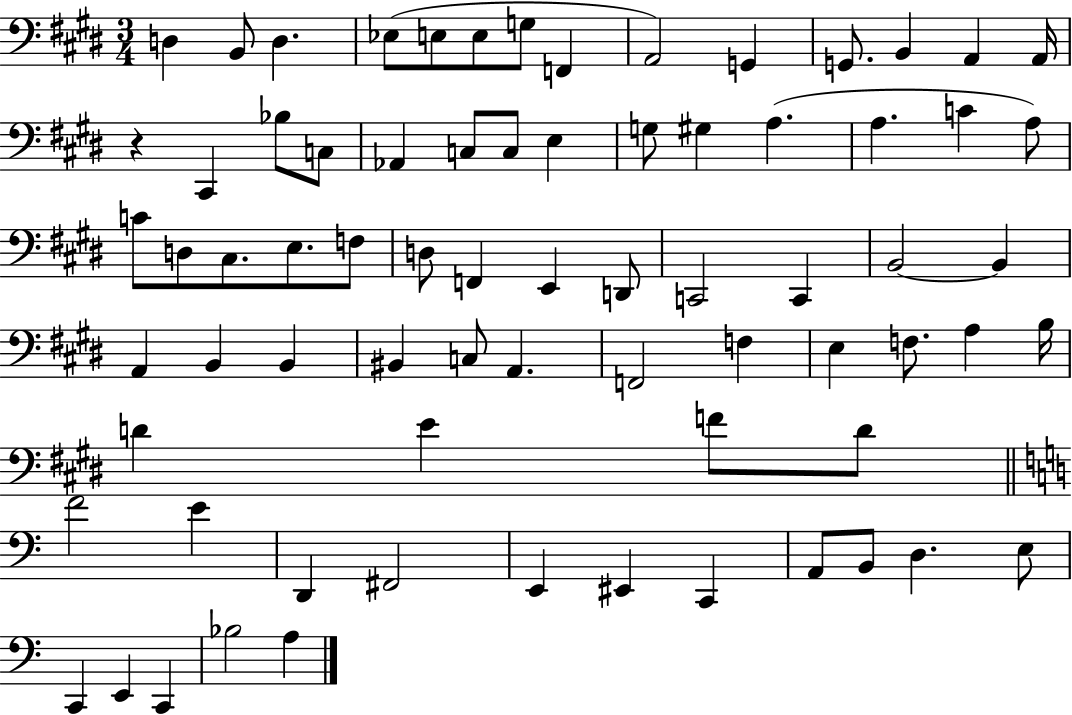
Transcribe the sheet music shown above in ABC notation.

X:1
T:
M:3/4
L:1/8
K:E clef=bass
=D,2 B,, =D,3 | (_E, =E, =E, =G, =F,,2 | A,,4) =G,,2 | =G,,3/2 B,,2 A,,2 A,,/2 |
z2 C,,2 _B, =C, | _A,,2 =C, =C, E,2 | =G, ^G,2 (A,3 | A,3 =C2 A,) |
=C =D, ^C,3/2 E,3/2 =F, | =D, =F,,2 E,,2 =D,, | =C,,4 =C,,2 | B,,4- B,,2 |
A,,2 B,,2 B,,2 | ^B,,2 =C, A,,3 | =F,,4 =F,2 | E,2 =F,3/2 A,2 B,/2 |
=D2 E2 =F =D ||
K:C clef=bass
F4 E2 | D,,2 ^F,,4 | E,,2 ^E,,2 C,,2 | A,, B,, D,3 E, |
C,,2 E,,2 C,,2 | _B,4 A,2 |]